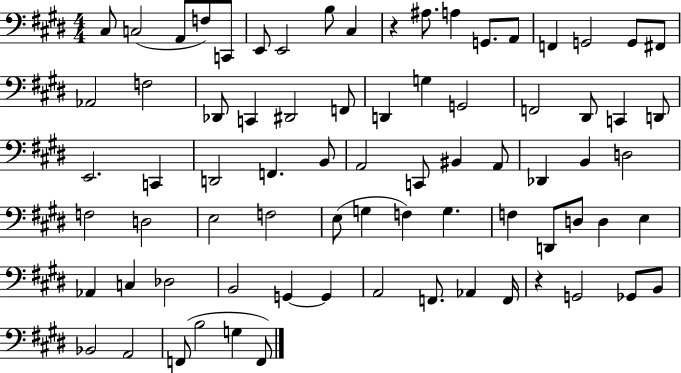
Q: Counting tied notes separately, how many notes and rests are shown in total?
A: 76